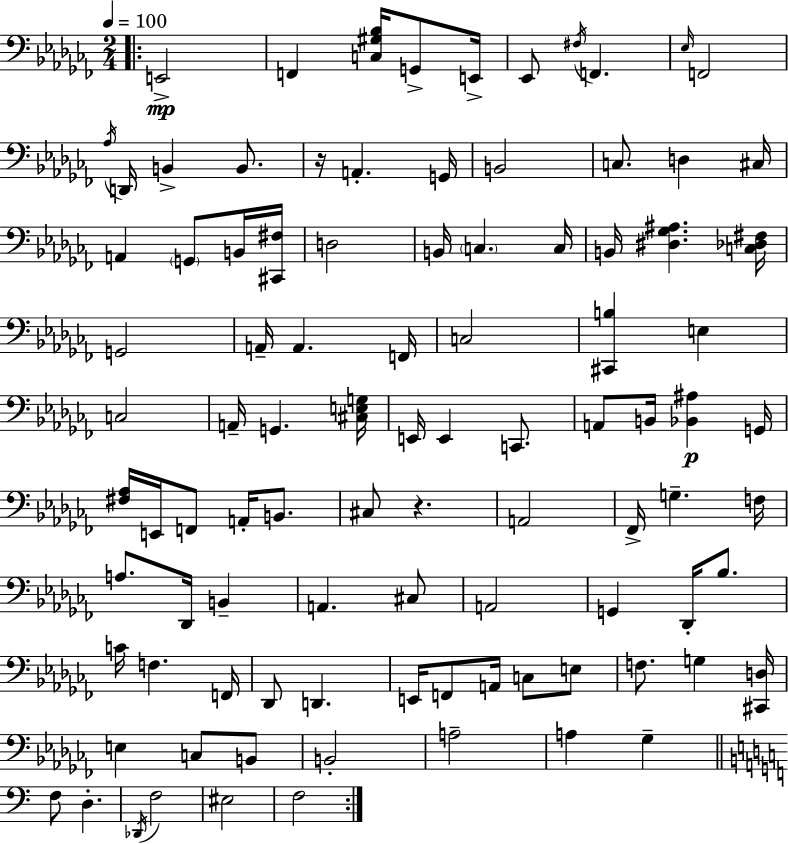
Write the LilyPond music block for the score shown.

{
  \clef bass
  \numericTimeSignature
  \time 2/4
  \key aes \minor
  \tempo 4 = 100
  \repeat volta 2 { \bar ".|:" e,2->\mp | f,4 <c gis bes>16 g,8-> e,16-> | ees,8 \acciaccatura { fis16 } f,4. | \grace { ees16 } f,2 | \break \acciaccatura { aes16 } d,16 b,4-> b,8. | r16 a,4.-. g,16 | b,2 | c8. d4 cis16 | \break a,4 \parenthesize g,8 b,16 <cis, fis>16 | d2 | b,16 \parenthesize c4. c16 | b,16 <dis ges ais>4. <c des fis>16 | \break g,2 | a,16-- a,4. f,16 | c2 | <cis, b>4 e4 | \break c2 | a,16-- g,4. <cis e g>16 | e,16 e,4 c,8. | a,8 b,16 <bes, ais>4\p g,16 | \break <fis aes>16 e,16 f,8 a,16-. b,8. | cis8 r4. | a,2 | fes,16-> g4.-- f16 | \break a8. des,16 b,4-- | a,4. cis8 | a,2 | g,4 des,16-. bes8. | \break c'16 f4. f,16 | des,8 d,4. | e,16 f,8 a,16 c8 e8 | f8. g4 <cis, d>16 | \break e4 c8 b,8 | b,2-. | a2-- | a4 ges4-- | \break \bar "||" \break \key c \major f8 d4.-. | \acciaccatura { des,16 } f2 | eis2 | f2 | \break }
}